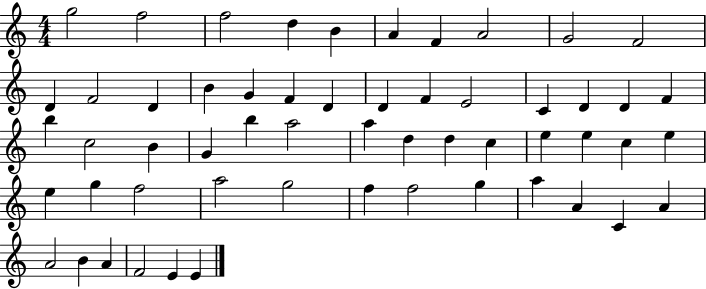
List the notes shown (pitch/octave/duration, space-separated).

G5/h F5/h F5/h D5/q B4/q A4/q F4/q A4/h G4/h F4/h D4/q F4/h D4/q B4/q G4/q F4/q D4/q D4/q F4/q E4/h C4/q D4/q D4/q F4/q B5/q C5/h B4/q G4/q B5/q A5/h A5/q D5/q D5/q C5/q E5/q E5/q C5/q E5/q E5/q G5/q F5/h A5/h G5/h F5/q F5/h G5/q A5/q A4/q C4/q A4/q A4/h B4/q A4/q F4/h E4/q E4/q